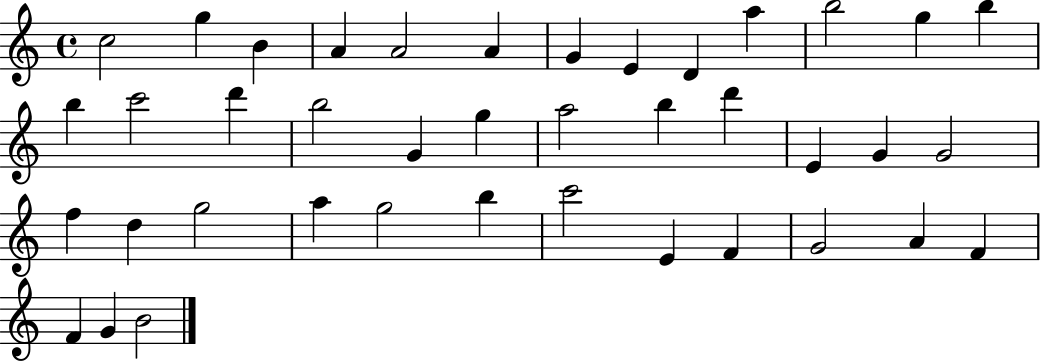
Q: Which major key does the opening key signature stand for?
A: C major